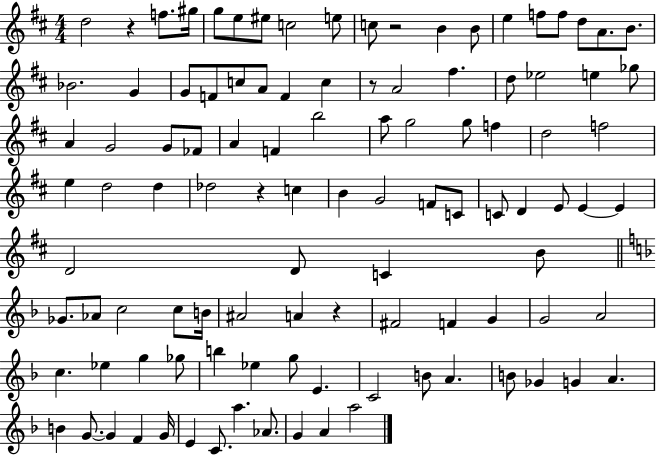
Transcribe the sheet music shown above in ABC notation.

X:1
T:
M:4/4
L:1/8
K:D
d4 z2 =f3/2 ^g/2 | g e ^e =c4 =e | =c z4 B2 B | e2 =f =f d A3/2 B3/2 |
_B6 G2 | G =F =c A =F2 =c2 | z A4 f3 | d _e4 =e2 _g |
A2 G4 G _F | A2 =F2 b4 | a g4 g =f2 | d4 =f4 |
e2 d4 d2 | _d4 z2 =c2 | B2 G4 =F =C | =C D2 E E2- E2 |
D4 D =C2 B ||
K:F
_G3/2 _A c4 c =B/2 | ^A4 =A2 z2 | ^F4 =F2 G2 | G4 A4 |
c3 _e2 g2 _g | =b2 _e2 g =E3 | C4 =B A3 | =B _G2 =G2 A3 |
=B2 G3/2- G2 F2 G/2 | E2 C3/2 a3 _A3/2 | G2 A2 a4 |]